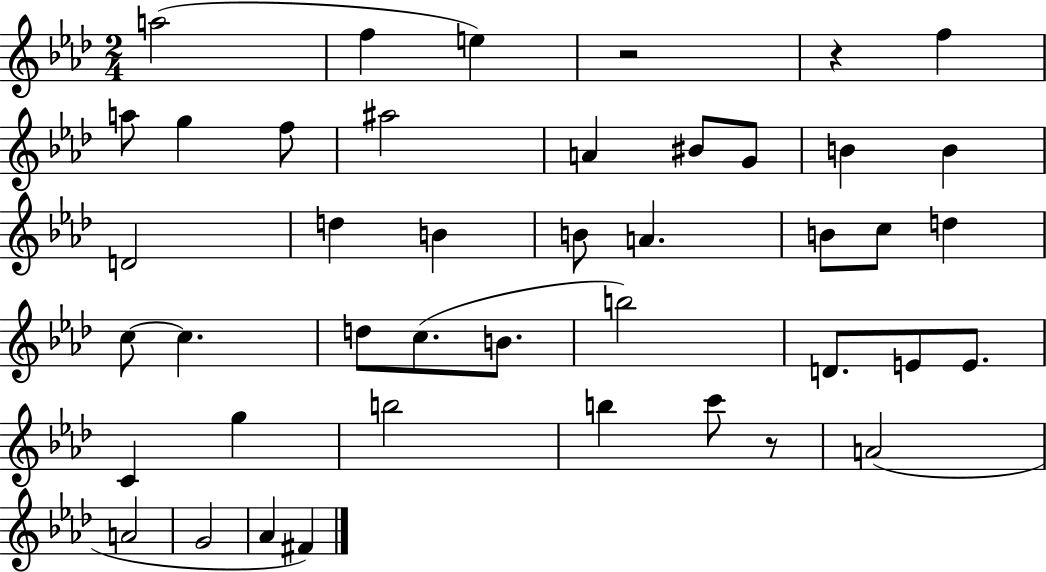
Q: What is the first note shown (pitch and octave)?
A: A5